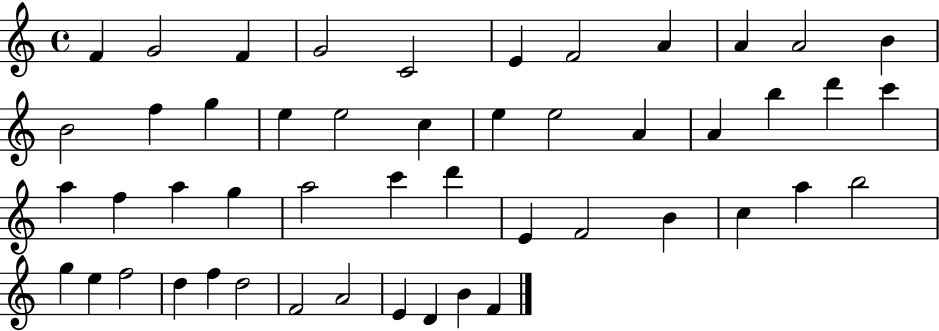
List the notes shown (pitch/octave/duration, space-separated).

F4/q G4/h F4/q G4/h C4/h E4/q F4/h A4/q A4/q A4/h B4/q B4/h F5/q G5/q E5/q E5/h C5/q E5/q E5/h A4/q A4/q B5/q D6/q C6/q A5/q F5/q A5/q G5/q A5/h C6/q D6/q E4/q F4/h B4/q C5/q A5/q B5/h G5/q E5/q F5/h D5/q F5/q D5/h F4/h A4/h E4/q D4/q B4/q F4/q